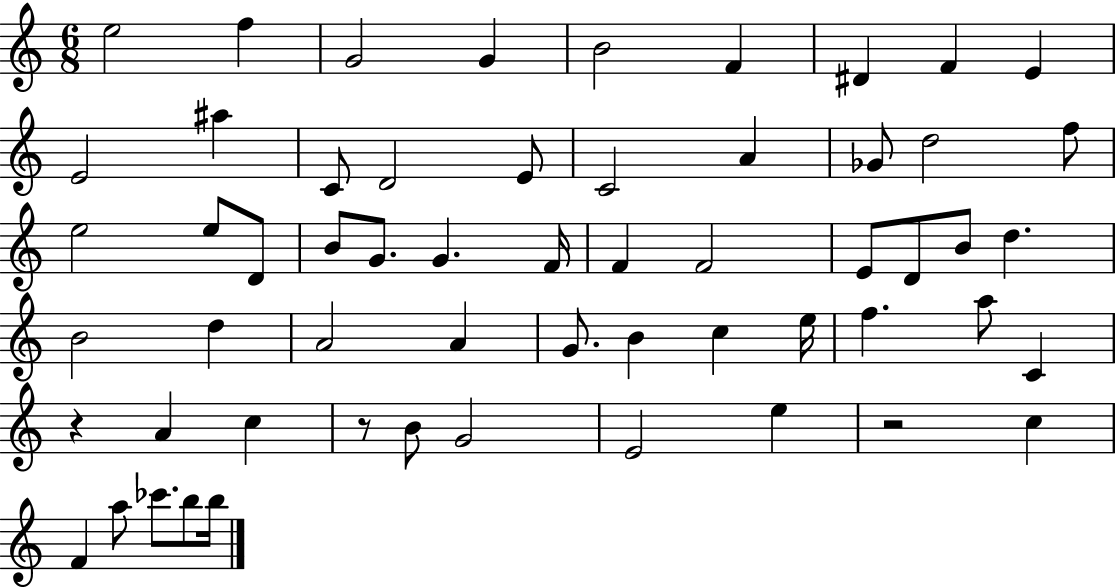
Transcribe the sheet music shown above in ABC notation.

X:1
T:
M:6/8
L:1/8
K:C
e4 f2 | G4 G2 | B4 F2 | ^D2 F2 E2 |
E4 ^a2 | C D4 E | C4 A2 | _G d4 f |
e4 e D | B G3/2 G3 F/2 | F2 F4 | E D B d3 |
B4 d2 | A4 A2 | G3/2 B2 c2 e/2 | f3 a C2 |
z2 A2 c2 | z B G4 | E4 e2 | z4 c2 |
F2 a _c'3/2 b b/2 |]